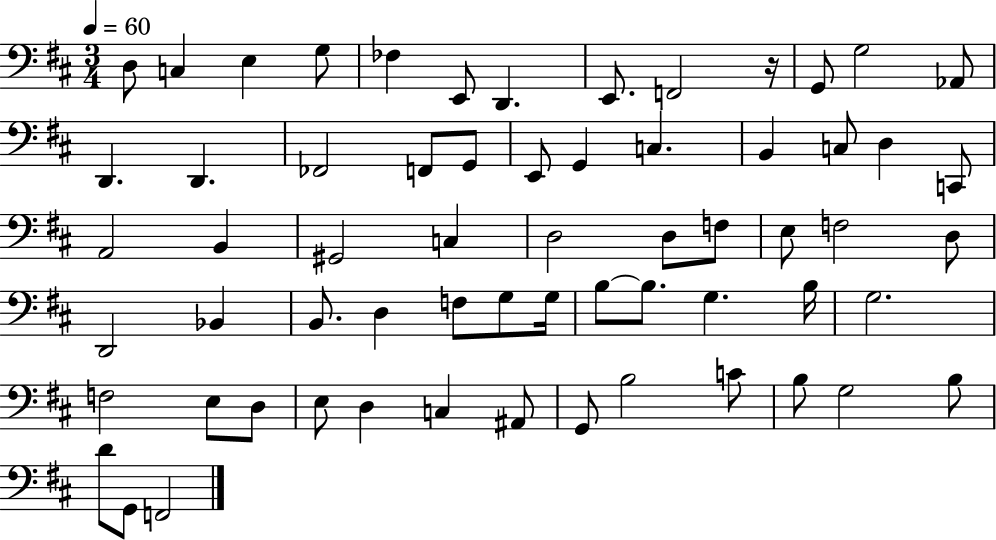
D3/e C3/q E3/q G3/e Fb3/q E2/e D2/q. E2/e. F2/h R/s G2/e G3/h Ab2/e D2/q. D2/q. Fb2/h F2/e G2/e E2/e G2/q C3/q. B2/q C3/e D3/q C2/e A2/h B2/q G#2/h C3/q D3/h D3/e F3/e E3/e F3/h D3/e D2/h Bb2/q B2/e. D3/q F3/e G3/e G3/s B3/e B3/e. G3/q. B3/s G3/h. F3/h E3/e D3/e E3/e D3/q C3/q A#2/e G2/e B3/h C4/e B3/e G3/h B3/e D4/e G2/e F2/h